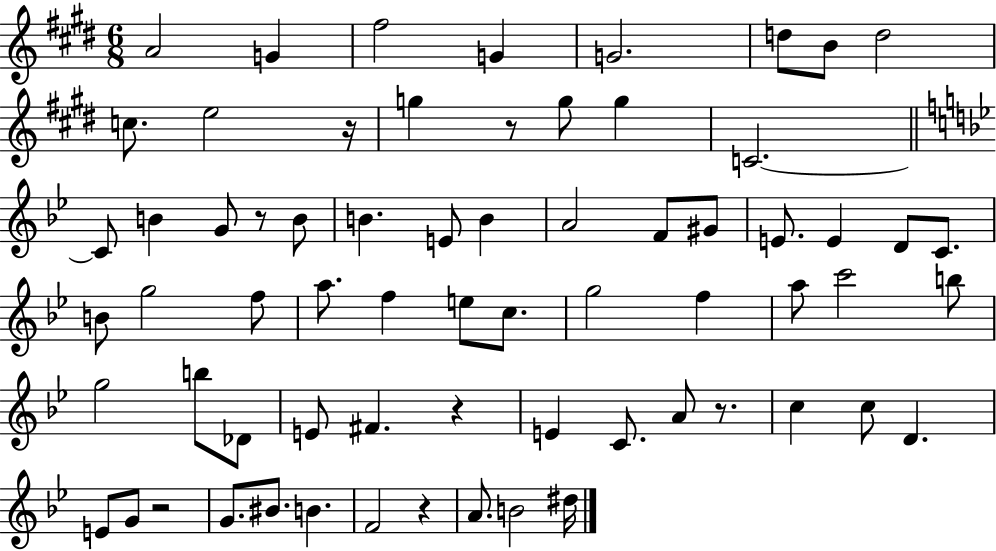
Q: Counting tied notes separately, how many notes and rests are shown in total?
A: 67